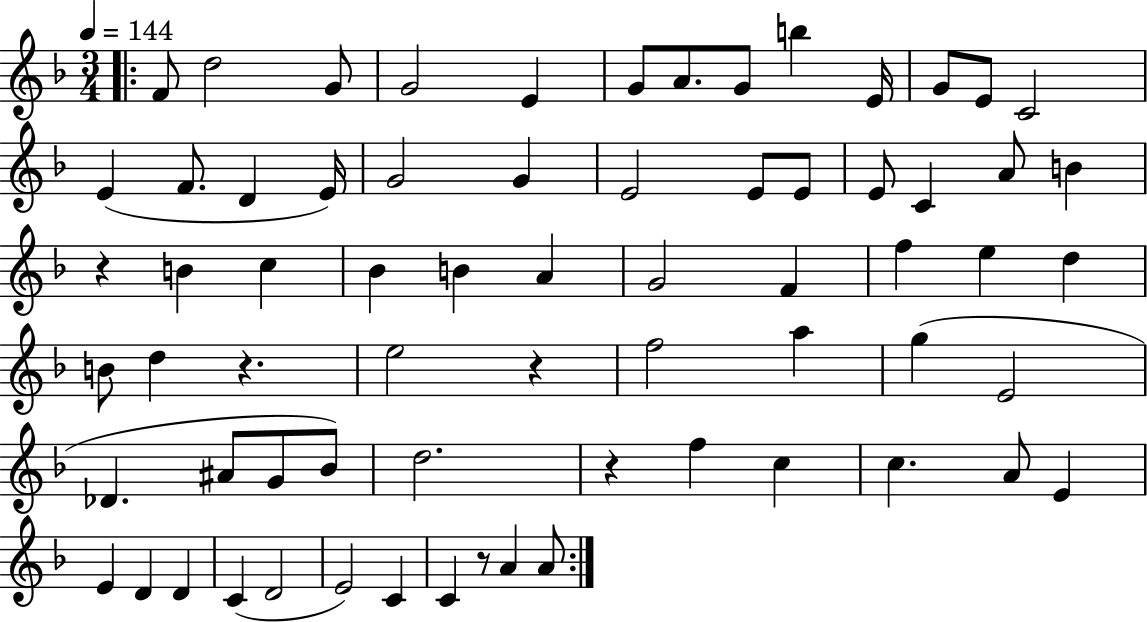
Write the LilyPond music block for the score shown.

{
  \clef treble
  \numericTimeSignature
  \time 3/4
  \key f \major
  \tempo 4 = 144
  \repeat volta 2 { \bar ".|:" f'8 d''2 g'8 | g'2 e'4 | g'8 a'8. g'8 b''4 e'16 | g'8 e'8 c'2 | \break e'4( f'8. d'4 e'16) | g'2 g'4 | e'2 e'8 e'8 | e'8 c'4 a'8 b'4 | \break r4 b'4 c''4 | bes'4 b'4 a'4 | g'2 f'4 | f''4 e''4 d''4 | \break b'8 d''4 r4. | e''2 r4 | f''2 a''4 | g''4( e'2 | \break des'4. ais'8 g'8 bes'8) | d''2. | r4 f''4 c''4 | c''4. a'8 e'4 | \break e'4 d'4 d'4 | c'4( d'2 | e'2) c'4 | c'4 r8 a'4 a'8 | \break }
}